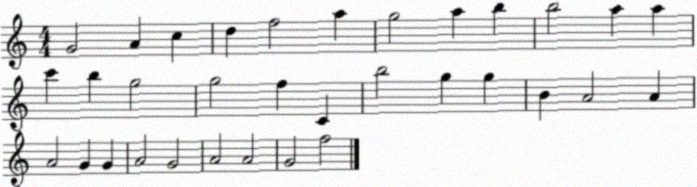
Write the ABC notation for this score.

X:1
T:
M:4/4
L:1/8
K:C
G4 A2 c2 | d2 f4 a2 | g4 a2 b2 | b4 a2 a2 |
c'2 b2 g4 | g4 f2 C2 | b4 g2 g2 | B2 A4 A2 |
A4 G2 G2 | A4 G4 | A4 A4 | G4 f4 |]